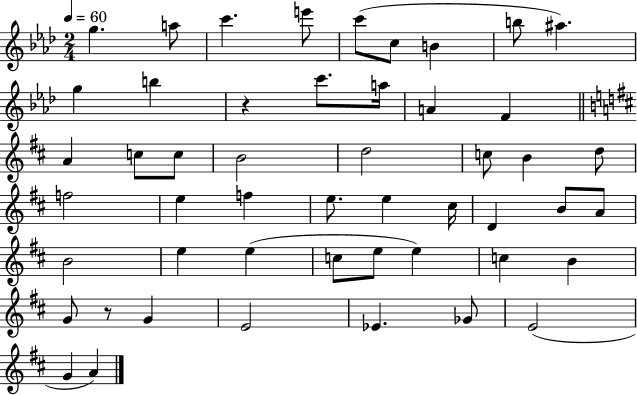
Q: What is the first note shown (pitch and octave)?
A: G5